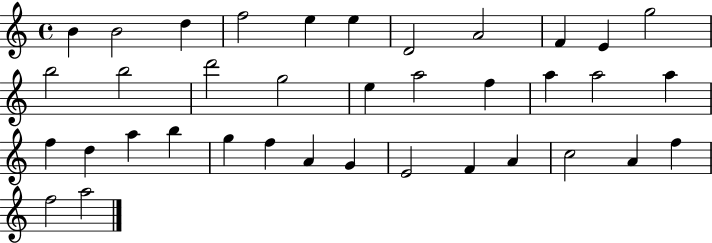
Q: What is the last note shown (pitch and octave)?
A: A5